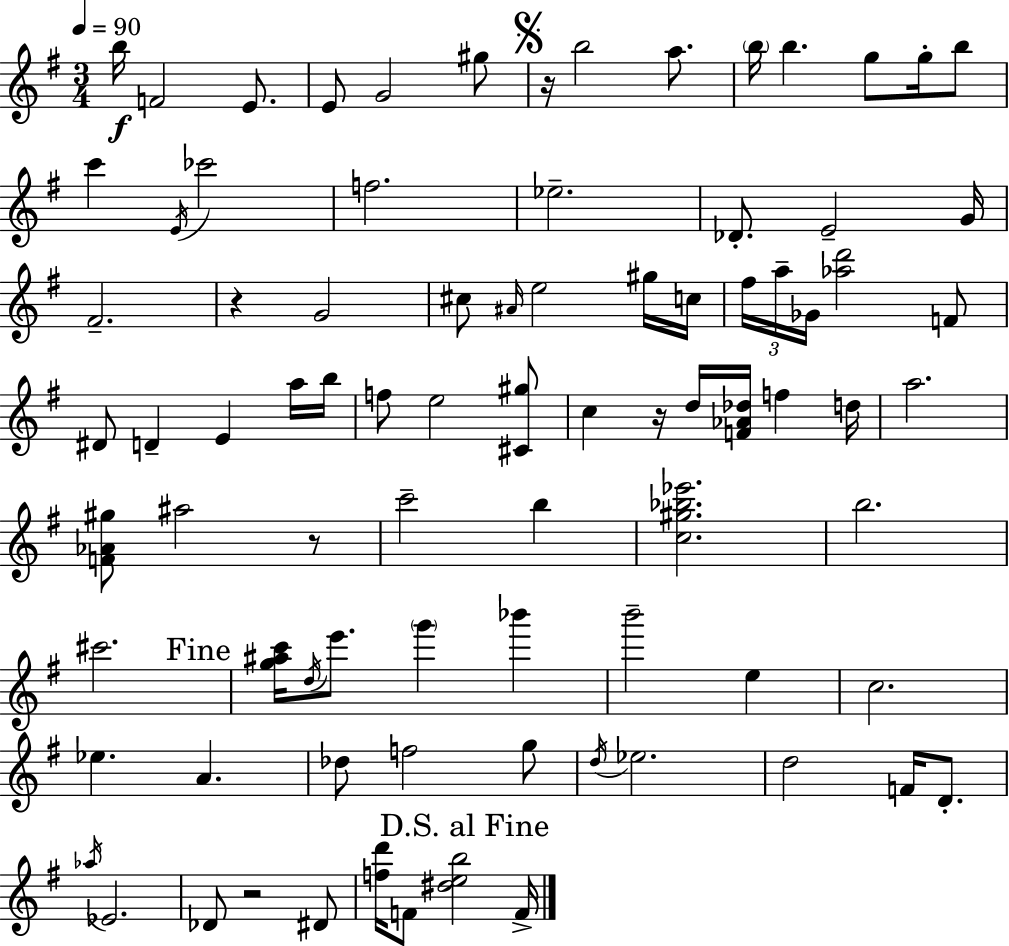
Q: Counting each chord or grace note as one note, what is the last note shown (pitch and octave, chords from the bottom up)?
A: F4